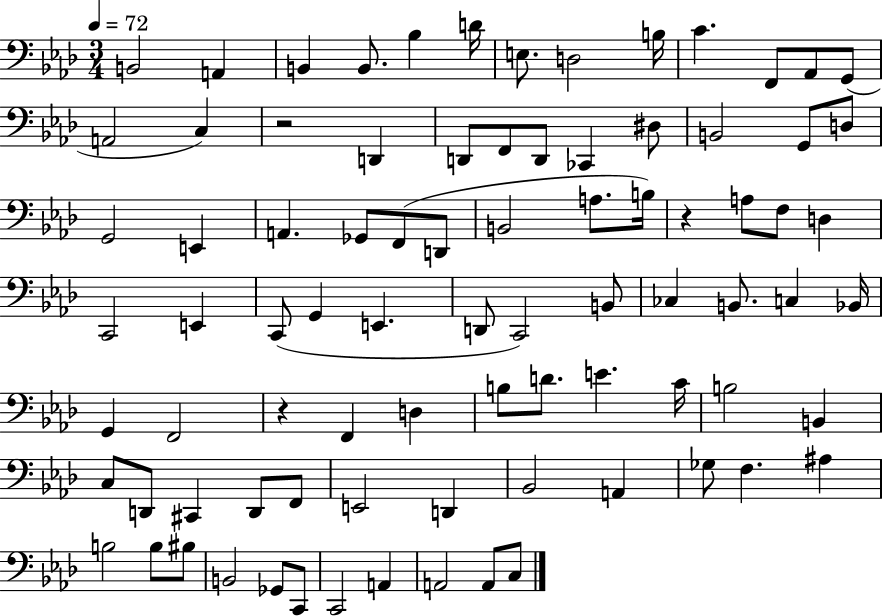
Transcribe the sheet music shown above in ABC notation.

X:1
T:
M:3/4
L:1/8
Q:1/4=72
K:Ab clef=bass
=B,,4 =A,,2 | =B,,2 =B,,3/2 _B,2 =D/2 | =E,3/2 =D,4 =B,/2 | C3 F,, A,, (G,, |
=A,,4 C,2) | z4 =D,,2 | =D,, F,, =D,, _C,,2 ^D, | =B,,4 G,, =D, |
G,,4 =E,,2 | =A,,3 _G,, (F,, =D,, | =B,,4 =A,3/2 =B,/2) | z2 =A, F, =D,2 |
C,,4 =E,,2 | (C,, G,,2 =E,,3 | =D,, C,,4) =B,, | _C,2 =B,,3/2 =C,2 _B,,/2 |
G,,2 F,,4 | z2 F,,2 =D,2 | =B, =D3/2 =E3 C/2 | =B,4 =B,,2 |
C, =D,, ^C,,2 =D,, F,, | =E,,4 =D,,2 | B,,4 =A,,2 | _G, F,3 ^A,2 |
=B,4 =B, ^B, | =B,,4 _G,, C,, | C,,4 =A,,2 | =A,,4 =A,, C, |]